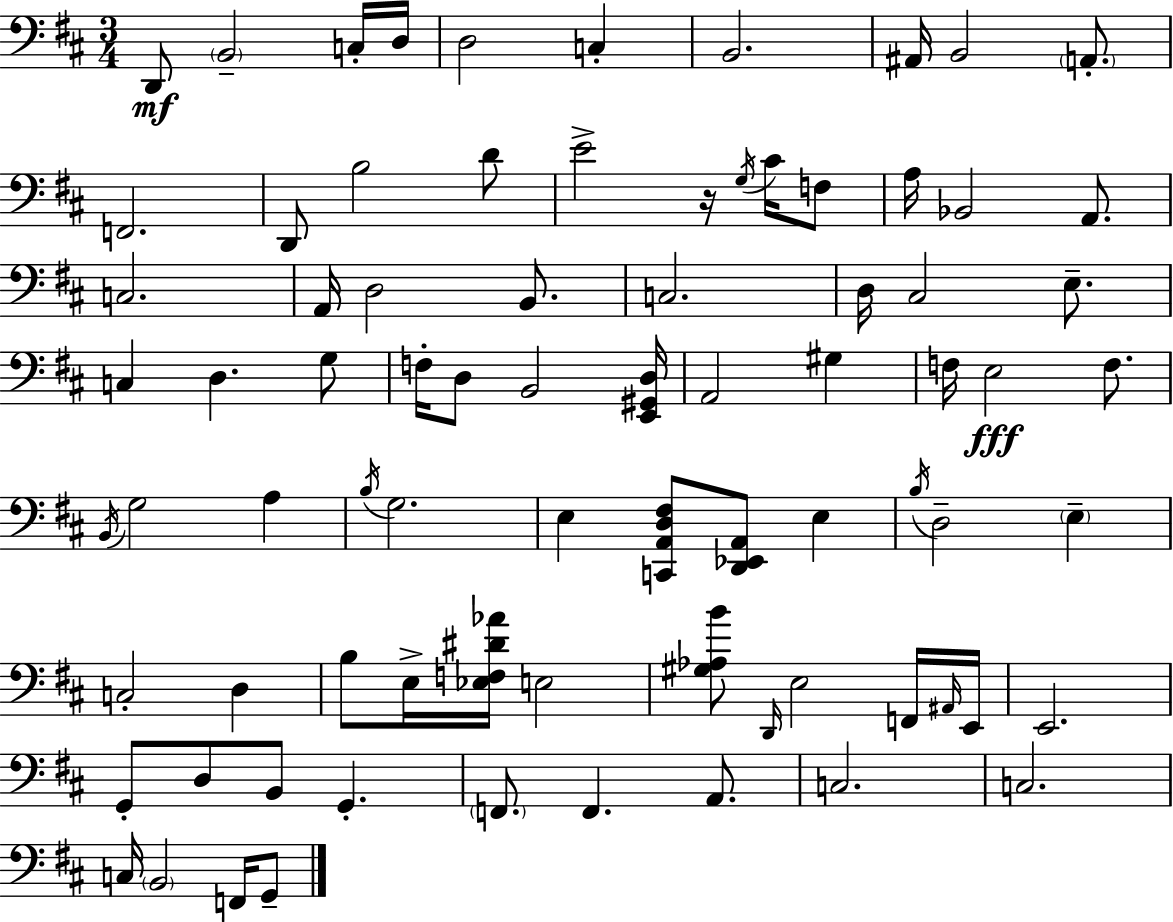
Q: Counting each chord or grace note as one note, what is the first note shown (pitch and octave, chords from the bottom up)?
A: D2